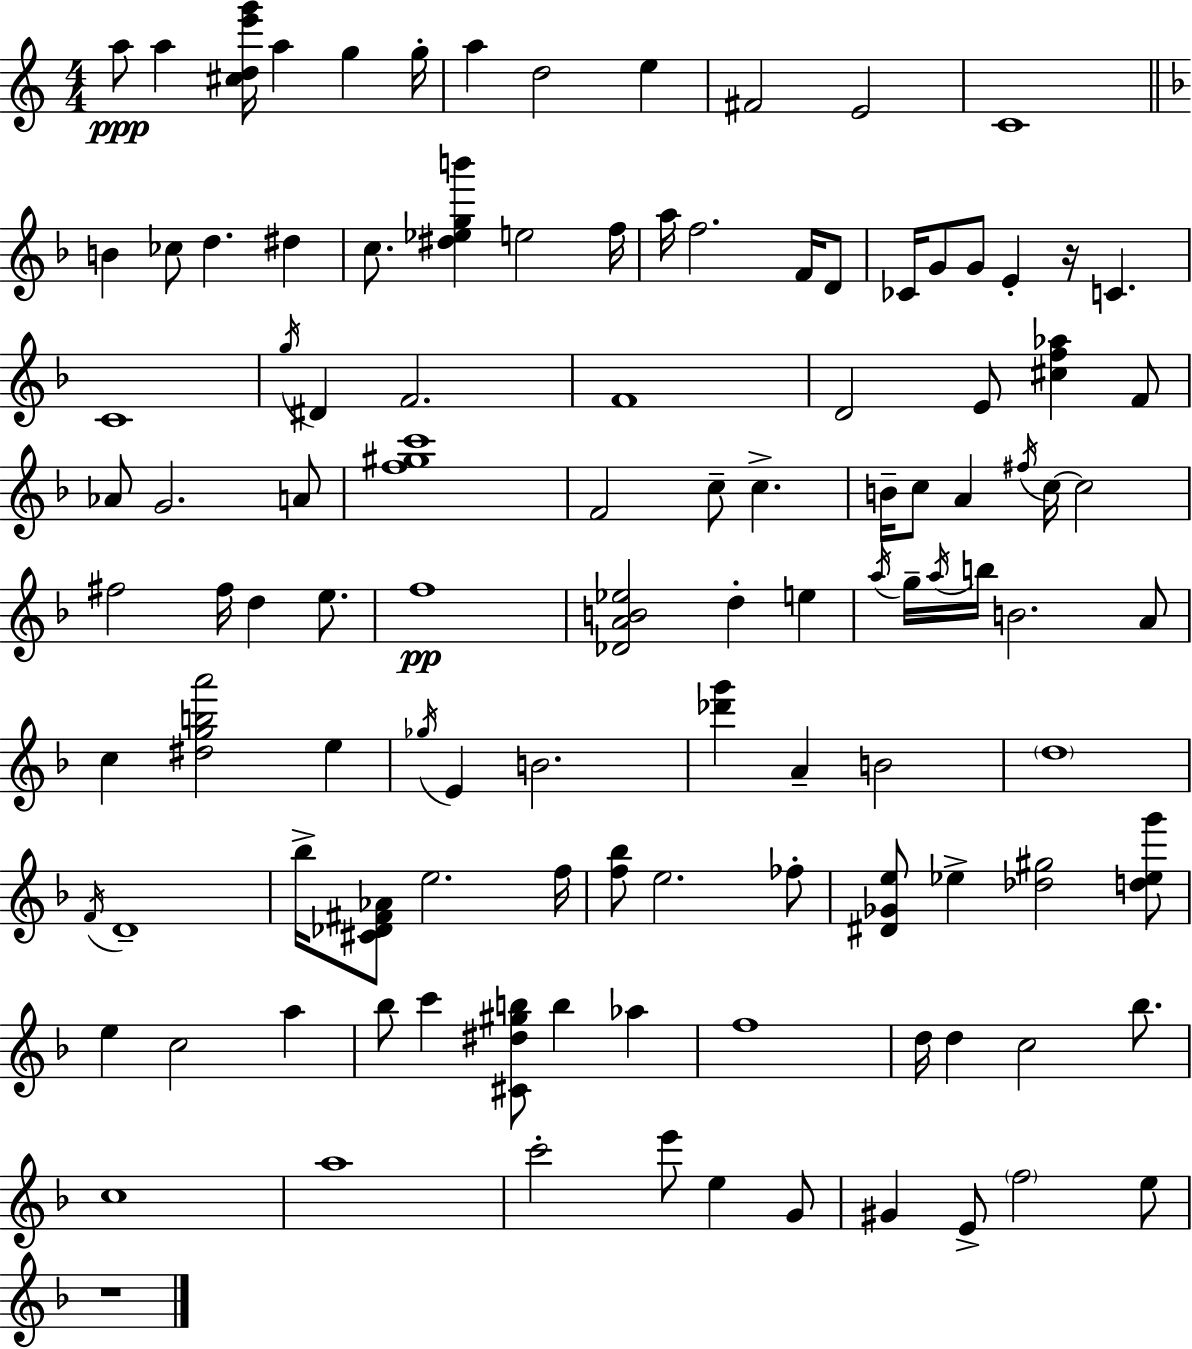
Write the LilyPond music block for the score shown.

{
  \clef treble
  \numericTimeSignature
  \time 4/4
  \key a \minor
  a''8\ppp a''4 <cis'' d'' e''' g'''>16 a''4 g''4 g''16-. | a''4 d''2 e''4 | fis'2 e'2 | c'1 | \break \bar "||" \break \key d \minor b'4 ces''8 d''4. dis''4 | c''8. <dis'' ees'' g'' b'''>4 e''2 f''16 | a''16 f''2. f'16 d'8 | ces'16 g'8 g'8 e'4-. r16 c'4. | \break c'1 | \acciaccatura { g''16 } dis'4 f'2. | f'1 | d'2 e'8 <cis'' f'' aes''>4 f'8 | \break aes'8 g'2. a'8 | <f'' gis'' c'''>1 | f'2 c''8-- c''4.-> | b'16-- c''8 a'4 \acciaccatura { fis''16 } c''16~ c''2 | \break fis''2 fis''16 d''4 e''8. | f''1\pp | <des' a' b' ees''>2 d''4-. e''4 | \acciaccatura { a''16 } g''16-- \acciaccatura { a''16 } b''16 b'2. a'8 | \break c''4 <dis'' g'' b'' a'''>2 e''4 | \acciaccatura { ges''16 } e'4 b'2. | <des''' g'''>4 a'4-- b'2 | \parenthesize d''1 | \break \acciaccatura { f'16 } d'1-- | bes''16-> <cis' des' fis' aes'>8 e''2. f''16 | <f'' bes''>8 e''2. fes''8-. | <dis' ges' e''>8 ees''4-> <des'' gis''>2 <d'' ees'' g'''>8 | \break e''4 c''2 a''4 | bes''8 c'''4 <cis' dis'' gis'' b''>8 b''4 aes''4 | f''1 | d''16 d''4 c''2 bes''8. | \break c''1 | a''1 | c'''2-. e'''8 e''4 g'8 | gis'4 e'8-> \parenthesize f''2 e''8 | \break r1 | \bar "|."
}